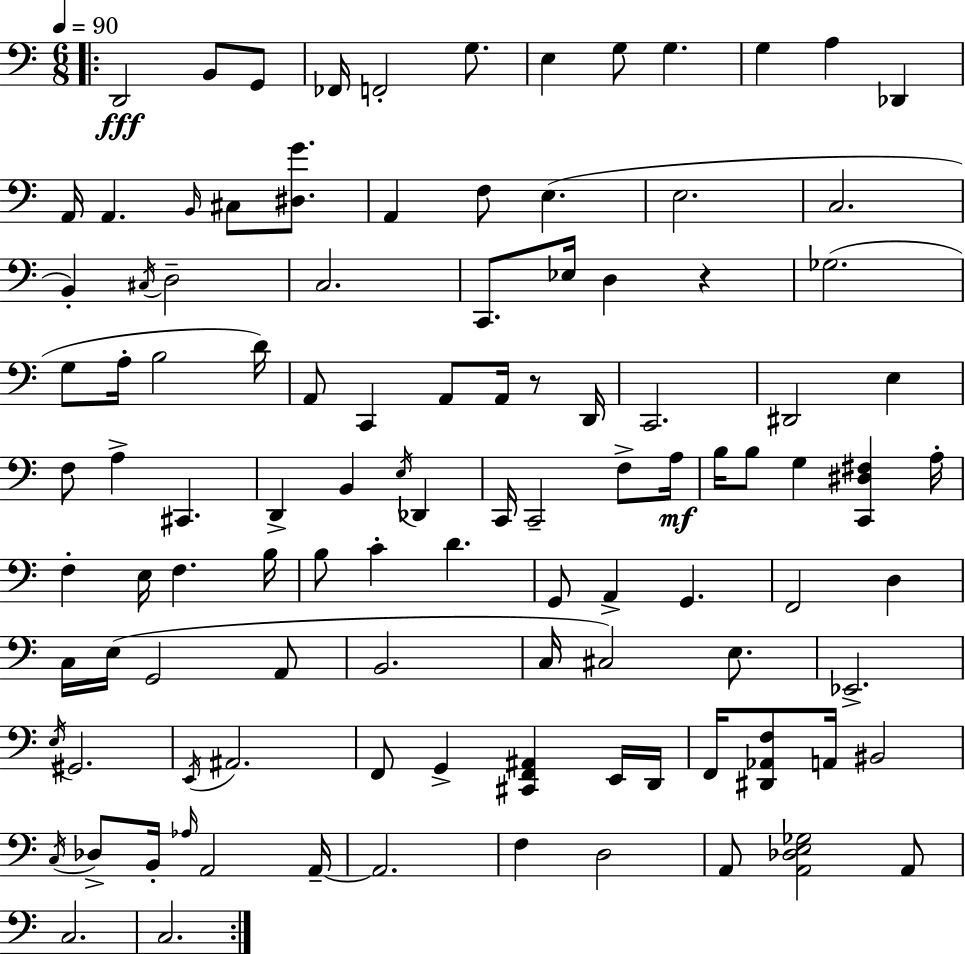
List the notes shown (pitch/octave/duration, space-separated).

D2/h B2/e G2/e Fb2/s F2/h G3/e. E3/q G3/e G3/q. G3/q A3/q Db2/q A2/s A2/q. {B2/s} C#3/e [D#3,G4]/e. A2/q F3/e E3/q. E3/h. C3/h. B2/q {C#3/s} D3/h C3/h. C2/e. Eb3/s D3/q R/q Gb3/h. G3/e A3/s B3/h D4/s A2/e C2/q A2/e A2/s R/e D2/s C2/h. D#2/h E3/q F3/e A3/q C#2/q. D2/q B2/q {E3/s} Db2/q C2/s C2/h F3/e A3/s B3/s B3/e G3/q [C2,D#3,F#3]/q A3/s F3/q E3/s F3/q. B3/s B3/e C4/q D4/q. G2/e A2/q G2/q. F2/h D3/q C3/s E3/s G2/h A2/e B2/h. C3/s C#3/h E3/e. Eb2/h. {E3/s} G#2/h. {E2/s} A#2/h. F2/e G2/q [C#2,F2,A#2]/q E2/s D2/s F2/s [D#2,Ab2,F3]/e A2/s B#2/h {C3/s} Db3/e B2/s {Ab3/s} A2/h A2/s A2/h. F3/q D3/h A2/e [A2,Db3,E3,Gb3]/h A2/e C3/h. C3/h.